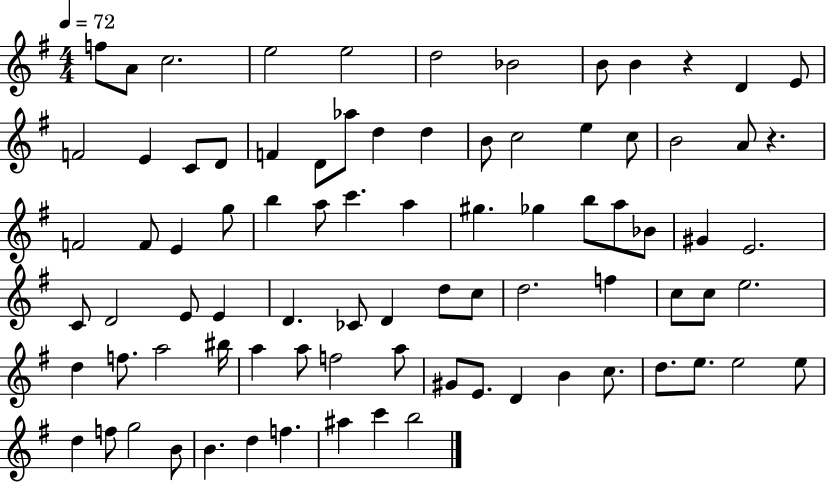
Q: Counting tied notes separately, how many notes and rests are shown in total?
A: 84